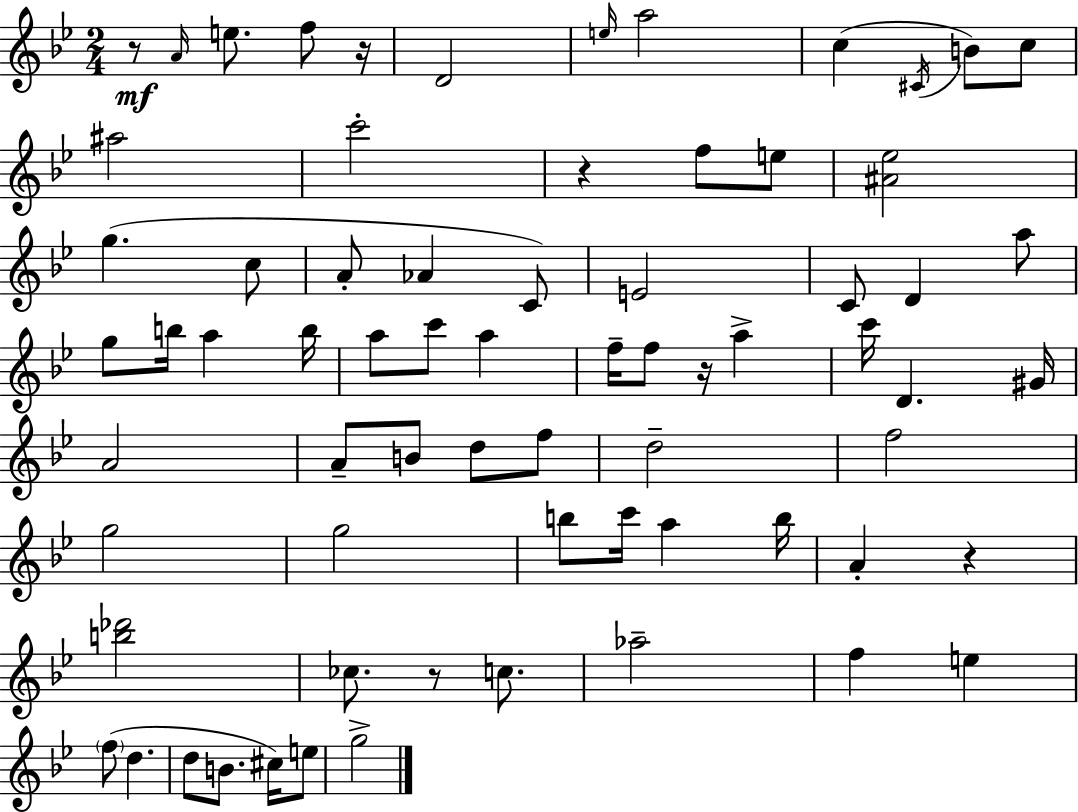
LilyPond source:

{
  \clef treble
  \numericTimeSignature
  \time 2/4
  \key bes \major
  r8\mf \grace { a'16 } e''8. f''8 r16 | d'2 | \grace { e''16 } a''2 | c''4( \acciaccatura { cis'16 } b'8) c''8 | \break ais''2 | c'''2-. | r4 f''8 e''8 | <ais' ees''>2 | \break g''4.( c''8 | a'8-. aes'4 c'8) | e'2 | c'8 d'4 a''8 | \break g''8 b''16 a''4 b''16 | a''8 c'''8 a''4 | f''16-- f''8 r16 a''4-> | c'''16 d'4. gis'16 | \break a'2 | a'8-- b'8 d''8 f''8 | d''2-- | f''2 | \break g''2 | g''2 | b''8 c'''16 a''4 b''16 | a'4-. r4 | \break <b'' des'''>2 | ces''8. r8 c''8. | aes''2-- | f''4 e''4 | \break \parenthesize f''8( d''4. | d''8 b'8. cis''16) e''8 | g''2-> | \bar "|."
}